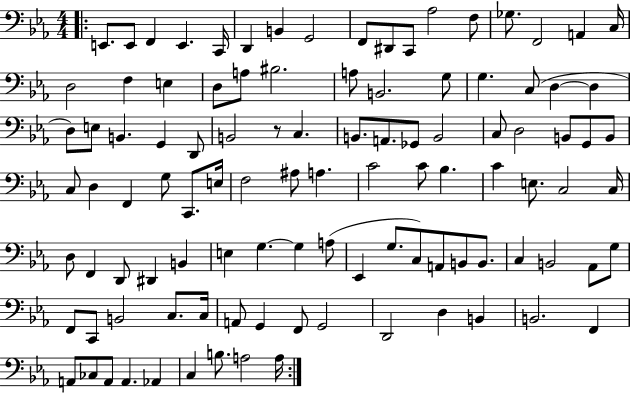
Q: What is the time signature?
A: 4/4